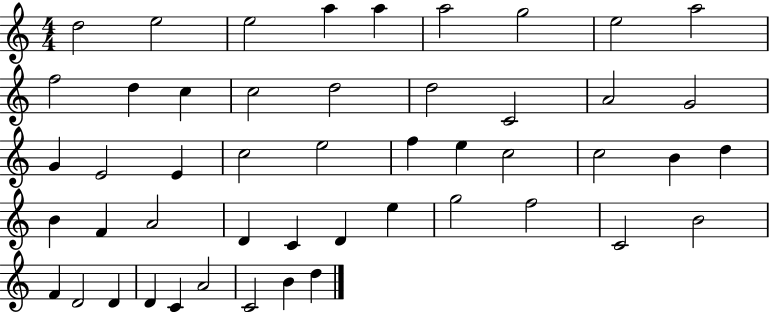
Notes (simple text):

D5/h E5/h E5/h A5/q A5/q A5/h G5/h E5/h A5/h F5/h D5/q C5/q C5/h D5/h D5/h C4/h A4/h G4/h G4/q E4/h E4/q C5/h E5/h F5/q E5/q C5/h C5/h B4/q D5/q B4/q F4/q A4/h D4/q C4/q D4/q E5/q G5/h F5/h C4/h B4/h F4/q D4/h D4/q D4/q C4/q A4/h C4/h B4/q D5/q